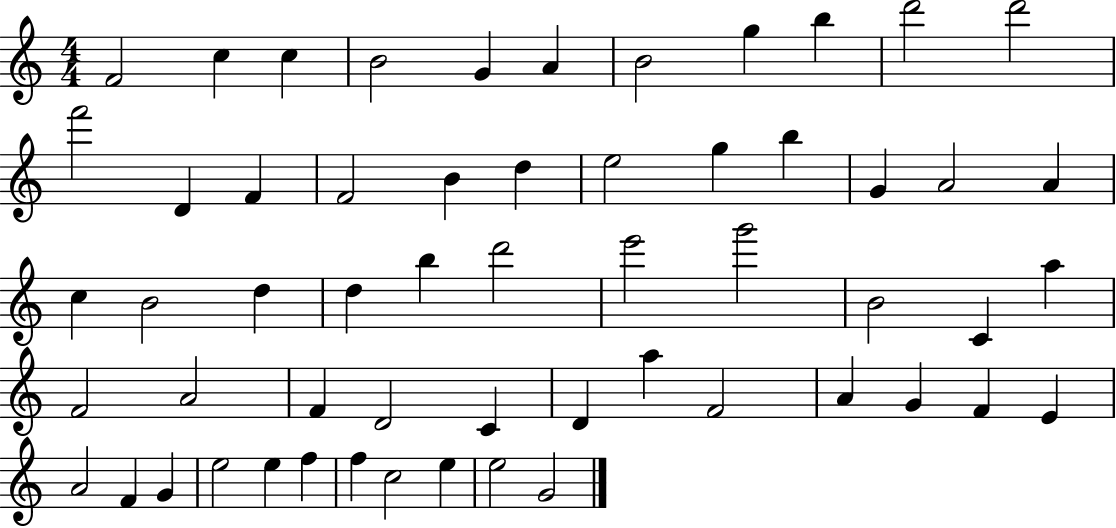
F4/h C5/q C5/q B4/h G4/q A4/q B4/h G5/q B5/q D6/h D6/h F6/h D4/q F4/q F4/h B4/q D5/q E5/h G5/q B5/q G4/q A4/h A4/q C5/q B4/h D5/q D5/q B5/q D6/h E6/h G6/h B4/h C4/q A5/q F4/h A4/h F4/q D4/h C4/q D4/q A5/q F4/h A4/q G4/q F4/q E4/q A4/h F4/q G4/q E5/h E5/q F5/q F5/q C5/h E5/q E5/h G4/h